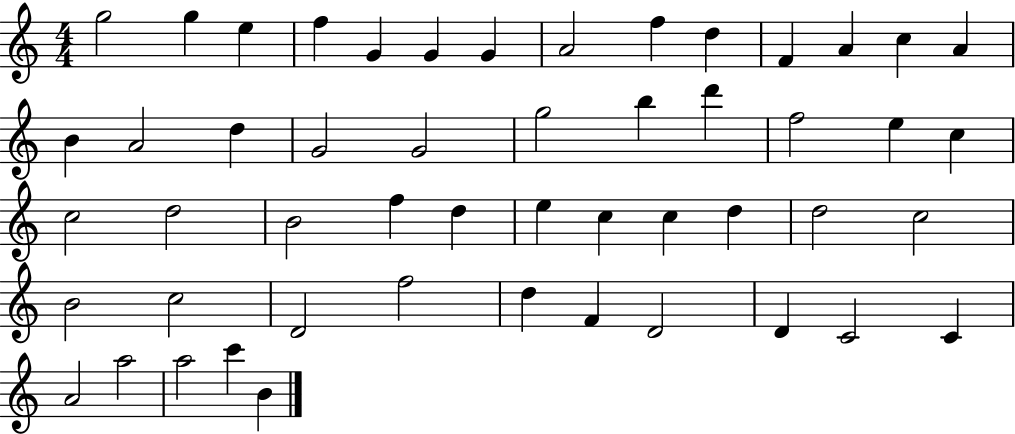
X:1
T:
M:4/4
L:1/8
K:C
g4 g2 e2 | f2 G2 G2 G2 | A4 f2 d2 | F2 A2 c2 A2 |
B2 A4 d2 | G4 G4 | g4 b2 d'2 | f4 e2 c2 |
c4 d4 | B4 f2 d2 | e2 c2 c2 d2 | d4 c4 |
B4 c4 | D4 f4 | d2 F2 D4 | D2 C4 C2 |
A4 a4 | a4 c'2 B2 |]